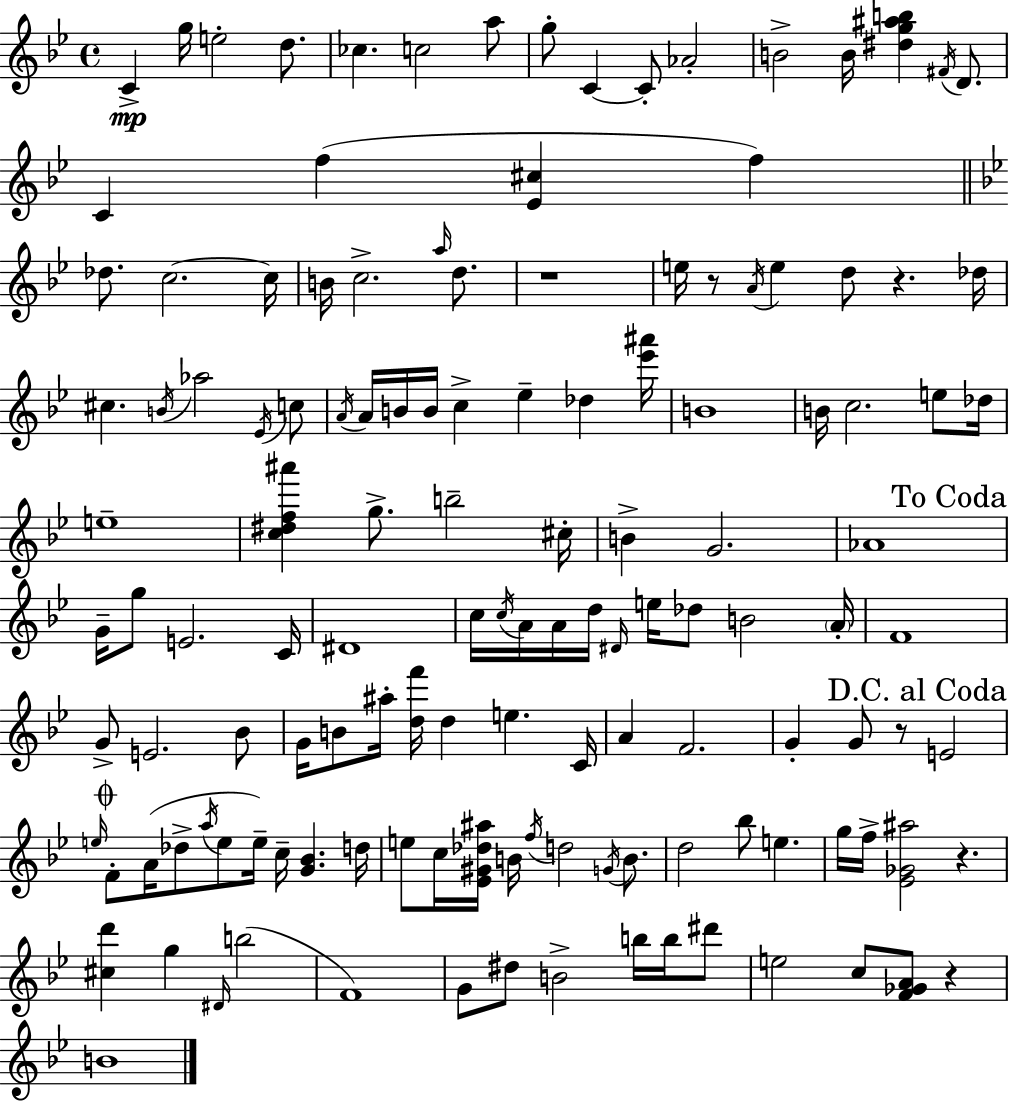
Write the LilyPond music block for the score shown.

{
  \clef treble
  \time 4/4
  \defaultTimeSignature
  \key g \minor
  c'4->\mp g''16 e''2-. d''8. | ces''4. c''2 a''8 | g''8-. c'4~ c'8-. aes'2-. | b'2-> b'16 <dis'' g'' ais'' b''>4 \acciaccatura { fis'16 } d'8. | \break c'4 f''4( <ees' cis''>4 f''4) | \bar "||" \break \key g \minor des''8. c''2.~ c''16 | b'16 c''2.-> \grace { a''16 } d''8. | r1 | e''16 r8 \acciaccatura { a'16 } e''4 d''8 r4. des''16 | \break cis''4. \acciaccatura { b'16 } aes''2 \acciaccatura { ees'16 } c''8 | \acciaccatura { a'16 } a'16 b'16 b'16 c''4-> ees''4-- des''4 <ees''' ais'''>16 | b'1 | b'16 c''2. e''8 des''16 | \break e''1-- | <c'' dis'' f'' ais'''>4 g''8.-> b''2-- cis''16-. | b'4-> g'2. | aes'1 | \break \once \override Score.RehearsalMark.break-visibility = #begin-of-line-invisible \once \override Score.RehearsalMark.self-alignment-X = #RIGHT \mark "To Coda" g'16-- g''8 e'2. c'16 | dis'1 | c''16 \acciaccatura { c''16 } a'16 a'16 d''16 \grace { dis'16 } e''16 des''8 b'2 \parenthesize a'16-. | f'1 | \break g'8-> e'2. bes'8 | g'16 b'8 ais''16-. <d'' f'''>16 d''4 e''4. c'16 | a'4 f'2. | g'4-. g'8 r8 e'2 | \break \once \override Score.RehearsalMark.break-visibility = #begin-of-line-invisible \once \override Score.RehearsalMark.self-alignment-X = #RIGHT \mark "D.C. al Coda" \grace { e''16 } <>^\markup { \musicglyph "scripts.coda" } f'8-. a'16( des''8-> \acciaccatura { a''16 } e''8 e''16--) c''16-- <g' bes'>4. d''16 | e''8 c''16 <ees' gis' des'' ais''>16 b'16 \acciaccatura { f''16 } d''2 \acciaccatura { g'16 } b'8. | d''2 bes''8 e''4. | g''16 f''16-> <ees' ges' ais''>2 r4. | \break <cis'' d'''>4 g''4 \grace { dis'16 }( b''2 | f'1) | g'8 dis''8 b'2-> b''16 b''16 dis'''8 | e''2 c''8 <f' ges' a'>8 r4 | \break b'1 | \bar "|."
}